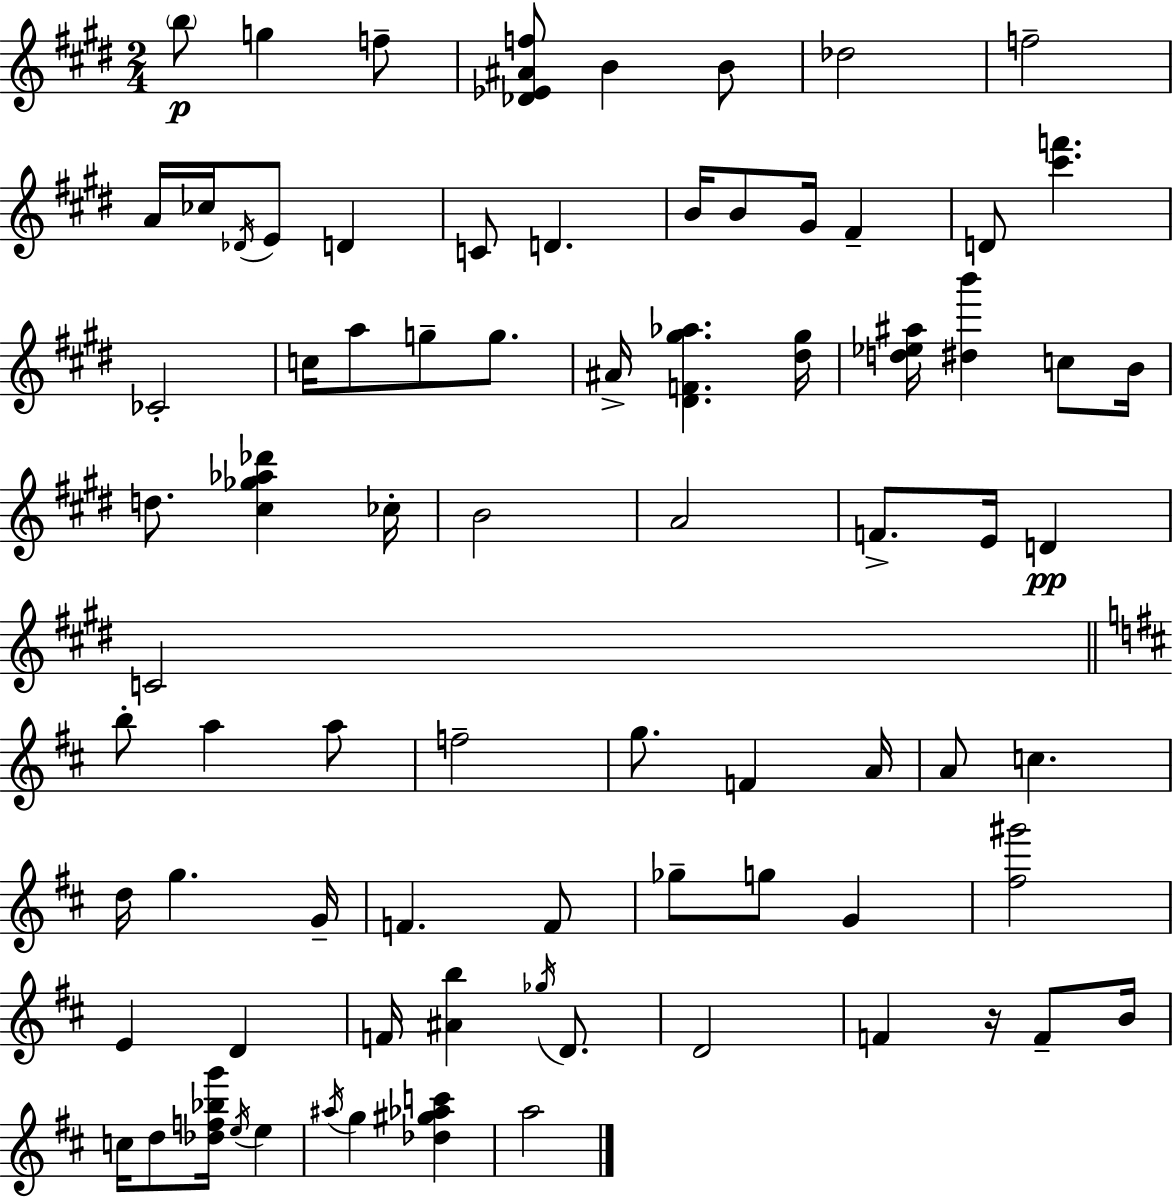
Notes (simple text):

B5/e G5/q F5/e [Db4,Eb4,A#4,F5]/e B4/q B4/e Db5/h F5/h A4/s Cb5/s {Db4/s} E4/e D4/q C4/e D4/q. B4/s B4/e G#4/s F#4/q D4/e [C#6,F6]/q. Cb4/h C5/s A5/e G5/e G5/e. A#4/s [D#4,F4,G#5,Ab5]/q. [D#5,G#5]/s [D5,Eb5,A#5]/s [D#5,B6]/q C5/e B4/s D5/e. [C#5,Gb5,Ab5,Db6]/q Cb5/s B4/h A4/h F4/e. E4/s D4/q C4/h B5/e A5/q A5/e F5/h G5/e. F4/q A4/s A4/e C5/q. D5/s G5/q. G4/s F4/q. F4/e Gb5/e G5/e G4/q [F#5,G#6]/h E4/q D4/q F4/s [A#4,B5]/q {Gb5/s} D4/e. D4/h F4/q R/s F4/e B4/s C5/s D5/e [Db5,F5,Bb5,G6]/s {E5/s} E5/q {A#5/s} G5/q [Db5,G#5,Ab5,C6]/q A5/h